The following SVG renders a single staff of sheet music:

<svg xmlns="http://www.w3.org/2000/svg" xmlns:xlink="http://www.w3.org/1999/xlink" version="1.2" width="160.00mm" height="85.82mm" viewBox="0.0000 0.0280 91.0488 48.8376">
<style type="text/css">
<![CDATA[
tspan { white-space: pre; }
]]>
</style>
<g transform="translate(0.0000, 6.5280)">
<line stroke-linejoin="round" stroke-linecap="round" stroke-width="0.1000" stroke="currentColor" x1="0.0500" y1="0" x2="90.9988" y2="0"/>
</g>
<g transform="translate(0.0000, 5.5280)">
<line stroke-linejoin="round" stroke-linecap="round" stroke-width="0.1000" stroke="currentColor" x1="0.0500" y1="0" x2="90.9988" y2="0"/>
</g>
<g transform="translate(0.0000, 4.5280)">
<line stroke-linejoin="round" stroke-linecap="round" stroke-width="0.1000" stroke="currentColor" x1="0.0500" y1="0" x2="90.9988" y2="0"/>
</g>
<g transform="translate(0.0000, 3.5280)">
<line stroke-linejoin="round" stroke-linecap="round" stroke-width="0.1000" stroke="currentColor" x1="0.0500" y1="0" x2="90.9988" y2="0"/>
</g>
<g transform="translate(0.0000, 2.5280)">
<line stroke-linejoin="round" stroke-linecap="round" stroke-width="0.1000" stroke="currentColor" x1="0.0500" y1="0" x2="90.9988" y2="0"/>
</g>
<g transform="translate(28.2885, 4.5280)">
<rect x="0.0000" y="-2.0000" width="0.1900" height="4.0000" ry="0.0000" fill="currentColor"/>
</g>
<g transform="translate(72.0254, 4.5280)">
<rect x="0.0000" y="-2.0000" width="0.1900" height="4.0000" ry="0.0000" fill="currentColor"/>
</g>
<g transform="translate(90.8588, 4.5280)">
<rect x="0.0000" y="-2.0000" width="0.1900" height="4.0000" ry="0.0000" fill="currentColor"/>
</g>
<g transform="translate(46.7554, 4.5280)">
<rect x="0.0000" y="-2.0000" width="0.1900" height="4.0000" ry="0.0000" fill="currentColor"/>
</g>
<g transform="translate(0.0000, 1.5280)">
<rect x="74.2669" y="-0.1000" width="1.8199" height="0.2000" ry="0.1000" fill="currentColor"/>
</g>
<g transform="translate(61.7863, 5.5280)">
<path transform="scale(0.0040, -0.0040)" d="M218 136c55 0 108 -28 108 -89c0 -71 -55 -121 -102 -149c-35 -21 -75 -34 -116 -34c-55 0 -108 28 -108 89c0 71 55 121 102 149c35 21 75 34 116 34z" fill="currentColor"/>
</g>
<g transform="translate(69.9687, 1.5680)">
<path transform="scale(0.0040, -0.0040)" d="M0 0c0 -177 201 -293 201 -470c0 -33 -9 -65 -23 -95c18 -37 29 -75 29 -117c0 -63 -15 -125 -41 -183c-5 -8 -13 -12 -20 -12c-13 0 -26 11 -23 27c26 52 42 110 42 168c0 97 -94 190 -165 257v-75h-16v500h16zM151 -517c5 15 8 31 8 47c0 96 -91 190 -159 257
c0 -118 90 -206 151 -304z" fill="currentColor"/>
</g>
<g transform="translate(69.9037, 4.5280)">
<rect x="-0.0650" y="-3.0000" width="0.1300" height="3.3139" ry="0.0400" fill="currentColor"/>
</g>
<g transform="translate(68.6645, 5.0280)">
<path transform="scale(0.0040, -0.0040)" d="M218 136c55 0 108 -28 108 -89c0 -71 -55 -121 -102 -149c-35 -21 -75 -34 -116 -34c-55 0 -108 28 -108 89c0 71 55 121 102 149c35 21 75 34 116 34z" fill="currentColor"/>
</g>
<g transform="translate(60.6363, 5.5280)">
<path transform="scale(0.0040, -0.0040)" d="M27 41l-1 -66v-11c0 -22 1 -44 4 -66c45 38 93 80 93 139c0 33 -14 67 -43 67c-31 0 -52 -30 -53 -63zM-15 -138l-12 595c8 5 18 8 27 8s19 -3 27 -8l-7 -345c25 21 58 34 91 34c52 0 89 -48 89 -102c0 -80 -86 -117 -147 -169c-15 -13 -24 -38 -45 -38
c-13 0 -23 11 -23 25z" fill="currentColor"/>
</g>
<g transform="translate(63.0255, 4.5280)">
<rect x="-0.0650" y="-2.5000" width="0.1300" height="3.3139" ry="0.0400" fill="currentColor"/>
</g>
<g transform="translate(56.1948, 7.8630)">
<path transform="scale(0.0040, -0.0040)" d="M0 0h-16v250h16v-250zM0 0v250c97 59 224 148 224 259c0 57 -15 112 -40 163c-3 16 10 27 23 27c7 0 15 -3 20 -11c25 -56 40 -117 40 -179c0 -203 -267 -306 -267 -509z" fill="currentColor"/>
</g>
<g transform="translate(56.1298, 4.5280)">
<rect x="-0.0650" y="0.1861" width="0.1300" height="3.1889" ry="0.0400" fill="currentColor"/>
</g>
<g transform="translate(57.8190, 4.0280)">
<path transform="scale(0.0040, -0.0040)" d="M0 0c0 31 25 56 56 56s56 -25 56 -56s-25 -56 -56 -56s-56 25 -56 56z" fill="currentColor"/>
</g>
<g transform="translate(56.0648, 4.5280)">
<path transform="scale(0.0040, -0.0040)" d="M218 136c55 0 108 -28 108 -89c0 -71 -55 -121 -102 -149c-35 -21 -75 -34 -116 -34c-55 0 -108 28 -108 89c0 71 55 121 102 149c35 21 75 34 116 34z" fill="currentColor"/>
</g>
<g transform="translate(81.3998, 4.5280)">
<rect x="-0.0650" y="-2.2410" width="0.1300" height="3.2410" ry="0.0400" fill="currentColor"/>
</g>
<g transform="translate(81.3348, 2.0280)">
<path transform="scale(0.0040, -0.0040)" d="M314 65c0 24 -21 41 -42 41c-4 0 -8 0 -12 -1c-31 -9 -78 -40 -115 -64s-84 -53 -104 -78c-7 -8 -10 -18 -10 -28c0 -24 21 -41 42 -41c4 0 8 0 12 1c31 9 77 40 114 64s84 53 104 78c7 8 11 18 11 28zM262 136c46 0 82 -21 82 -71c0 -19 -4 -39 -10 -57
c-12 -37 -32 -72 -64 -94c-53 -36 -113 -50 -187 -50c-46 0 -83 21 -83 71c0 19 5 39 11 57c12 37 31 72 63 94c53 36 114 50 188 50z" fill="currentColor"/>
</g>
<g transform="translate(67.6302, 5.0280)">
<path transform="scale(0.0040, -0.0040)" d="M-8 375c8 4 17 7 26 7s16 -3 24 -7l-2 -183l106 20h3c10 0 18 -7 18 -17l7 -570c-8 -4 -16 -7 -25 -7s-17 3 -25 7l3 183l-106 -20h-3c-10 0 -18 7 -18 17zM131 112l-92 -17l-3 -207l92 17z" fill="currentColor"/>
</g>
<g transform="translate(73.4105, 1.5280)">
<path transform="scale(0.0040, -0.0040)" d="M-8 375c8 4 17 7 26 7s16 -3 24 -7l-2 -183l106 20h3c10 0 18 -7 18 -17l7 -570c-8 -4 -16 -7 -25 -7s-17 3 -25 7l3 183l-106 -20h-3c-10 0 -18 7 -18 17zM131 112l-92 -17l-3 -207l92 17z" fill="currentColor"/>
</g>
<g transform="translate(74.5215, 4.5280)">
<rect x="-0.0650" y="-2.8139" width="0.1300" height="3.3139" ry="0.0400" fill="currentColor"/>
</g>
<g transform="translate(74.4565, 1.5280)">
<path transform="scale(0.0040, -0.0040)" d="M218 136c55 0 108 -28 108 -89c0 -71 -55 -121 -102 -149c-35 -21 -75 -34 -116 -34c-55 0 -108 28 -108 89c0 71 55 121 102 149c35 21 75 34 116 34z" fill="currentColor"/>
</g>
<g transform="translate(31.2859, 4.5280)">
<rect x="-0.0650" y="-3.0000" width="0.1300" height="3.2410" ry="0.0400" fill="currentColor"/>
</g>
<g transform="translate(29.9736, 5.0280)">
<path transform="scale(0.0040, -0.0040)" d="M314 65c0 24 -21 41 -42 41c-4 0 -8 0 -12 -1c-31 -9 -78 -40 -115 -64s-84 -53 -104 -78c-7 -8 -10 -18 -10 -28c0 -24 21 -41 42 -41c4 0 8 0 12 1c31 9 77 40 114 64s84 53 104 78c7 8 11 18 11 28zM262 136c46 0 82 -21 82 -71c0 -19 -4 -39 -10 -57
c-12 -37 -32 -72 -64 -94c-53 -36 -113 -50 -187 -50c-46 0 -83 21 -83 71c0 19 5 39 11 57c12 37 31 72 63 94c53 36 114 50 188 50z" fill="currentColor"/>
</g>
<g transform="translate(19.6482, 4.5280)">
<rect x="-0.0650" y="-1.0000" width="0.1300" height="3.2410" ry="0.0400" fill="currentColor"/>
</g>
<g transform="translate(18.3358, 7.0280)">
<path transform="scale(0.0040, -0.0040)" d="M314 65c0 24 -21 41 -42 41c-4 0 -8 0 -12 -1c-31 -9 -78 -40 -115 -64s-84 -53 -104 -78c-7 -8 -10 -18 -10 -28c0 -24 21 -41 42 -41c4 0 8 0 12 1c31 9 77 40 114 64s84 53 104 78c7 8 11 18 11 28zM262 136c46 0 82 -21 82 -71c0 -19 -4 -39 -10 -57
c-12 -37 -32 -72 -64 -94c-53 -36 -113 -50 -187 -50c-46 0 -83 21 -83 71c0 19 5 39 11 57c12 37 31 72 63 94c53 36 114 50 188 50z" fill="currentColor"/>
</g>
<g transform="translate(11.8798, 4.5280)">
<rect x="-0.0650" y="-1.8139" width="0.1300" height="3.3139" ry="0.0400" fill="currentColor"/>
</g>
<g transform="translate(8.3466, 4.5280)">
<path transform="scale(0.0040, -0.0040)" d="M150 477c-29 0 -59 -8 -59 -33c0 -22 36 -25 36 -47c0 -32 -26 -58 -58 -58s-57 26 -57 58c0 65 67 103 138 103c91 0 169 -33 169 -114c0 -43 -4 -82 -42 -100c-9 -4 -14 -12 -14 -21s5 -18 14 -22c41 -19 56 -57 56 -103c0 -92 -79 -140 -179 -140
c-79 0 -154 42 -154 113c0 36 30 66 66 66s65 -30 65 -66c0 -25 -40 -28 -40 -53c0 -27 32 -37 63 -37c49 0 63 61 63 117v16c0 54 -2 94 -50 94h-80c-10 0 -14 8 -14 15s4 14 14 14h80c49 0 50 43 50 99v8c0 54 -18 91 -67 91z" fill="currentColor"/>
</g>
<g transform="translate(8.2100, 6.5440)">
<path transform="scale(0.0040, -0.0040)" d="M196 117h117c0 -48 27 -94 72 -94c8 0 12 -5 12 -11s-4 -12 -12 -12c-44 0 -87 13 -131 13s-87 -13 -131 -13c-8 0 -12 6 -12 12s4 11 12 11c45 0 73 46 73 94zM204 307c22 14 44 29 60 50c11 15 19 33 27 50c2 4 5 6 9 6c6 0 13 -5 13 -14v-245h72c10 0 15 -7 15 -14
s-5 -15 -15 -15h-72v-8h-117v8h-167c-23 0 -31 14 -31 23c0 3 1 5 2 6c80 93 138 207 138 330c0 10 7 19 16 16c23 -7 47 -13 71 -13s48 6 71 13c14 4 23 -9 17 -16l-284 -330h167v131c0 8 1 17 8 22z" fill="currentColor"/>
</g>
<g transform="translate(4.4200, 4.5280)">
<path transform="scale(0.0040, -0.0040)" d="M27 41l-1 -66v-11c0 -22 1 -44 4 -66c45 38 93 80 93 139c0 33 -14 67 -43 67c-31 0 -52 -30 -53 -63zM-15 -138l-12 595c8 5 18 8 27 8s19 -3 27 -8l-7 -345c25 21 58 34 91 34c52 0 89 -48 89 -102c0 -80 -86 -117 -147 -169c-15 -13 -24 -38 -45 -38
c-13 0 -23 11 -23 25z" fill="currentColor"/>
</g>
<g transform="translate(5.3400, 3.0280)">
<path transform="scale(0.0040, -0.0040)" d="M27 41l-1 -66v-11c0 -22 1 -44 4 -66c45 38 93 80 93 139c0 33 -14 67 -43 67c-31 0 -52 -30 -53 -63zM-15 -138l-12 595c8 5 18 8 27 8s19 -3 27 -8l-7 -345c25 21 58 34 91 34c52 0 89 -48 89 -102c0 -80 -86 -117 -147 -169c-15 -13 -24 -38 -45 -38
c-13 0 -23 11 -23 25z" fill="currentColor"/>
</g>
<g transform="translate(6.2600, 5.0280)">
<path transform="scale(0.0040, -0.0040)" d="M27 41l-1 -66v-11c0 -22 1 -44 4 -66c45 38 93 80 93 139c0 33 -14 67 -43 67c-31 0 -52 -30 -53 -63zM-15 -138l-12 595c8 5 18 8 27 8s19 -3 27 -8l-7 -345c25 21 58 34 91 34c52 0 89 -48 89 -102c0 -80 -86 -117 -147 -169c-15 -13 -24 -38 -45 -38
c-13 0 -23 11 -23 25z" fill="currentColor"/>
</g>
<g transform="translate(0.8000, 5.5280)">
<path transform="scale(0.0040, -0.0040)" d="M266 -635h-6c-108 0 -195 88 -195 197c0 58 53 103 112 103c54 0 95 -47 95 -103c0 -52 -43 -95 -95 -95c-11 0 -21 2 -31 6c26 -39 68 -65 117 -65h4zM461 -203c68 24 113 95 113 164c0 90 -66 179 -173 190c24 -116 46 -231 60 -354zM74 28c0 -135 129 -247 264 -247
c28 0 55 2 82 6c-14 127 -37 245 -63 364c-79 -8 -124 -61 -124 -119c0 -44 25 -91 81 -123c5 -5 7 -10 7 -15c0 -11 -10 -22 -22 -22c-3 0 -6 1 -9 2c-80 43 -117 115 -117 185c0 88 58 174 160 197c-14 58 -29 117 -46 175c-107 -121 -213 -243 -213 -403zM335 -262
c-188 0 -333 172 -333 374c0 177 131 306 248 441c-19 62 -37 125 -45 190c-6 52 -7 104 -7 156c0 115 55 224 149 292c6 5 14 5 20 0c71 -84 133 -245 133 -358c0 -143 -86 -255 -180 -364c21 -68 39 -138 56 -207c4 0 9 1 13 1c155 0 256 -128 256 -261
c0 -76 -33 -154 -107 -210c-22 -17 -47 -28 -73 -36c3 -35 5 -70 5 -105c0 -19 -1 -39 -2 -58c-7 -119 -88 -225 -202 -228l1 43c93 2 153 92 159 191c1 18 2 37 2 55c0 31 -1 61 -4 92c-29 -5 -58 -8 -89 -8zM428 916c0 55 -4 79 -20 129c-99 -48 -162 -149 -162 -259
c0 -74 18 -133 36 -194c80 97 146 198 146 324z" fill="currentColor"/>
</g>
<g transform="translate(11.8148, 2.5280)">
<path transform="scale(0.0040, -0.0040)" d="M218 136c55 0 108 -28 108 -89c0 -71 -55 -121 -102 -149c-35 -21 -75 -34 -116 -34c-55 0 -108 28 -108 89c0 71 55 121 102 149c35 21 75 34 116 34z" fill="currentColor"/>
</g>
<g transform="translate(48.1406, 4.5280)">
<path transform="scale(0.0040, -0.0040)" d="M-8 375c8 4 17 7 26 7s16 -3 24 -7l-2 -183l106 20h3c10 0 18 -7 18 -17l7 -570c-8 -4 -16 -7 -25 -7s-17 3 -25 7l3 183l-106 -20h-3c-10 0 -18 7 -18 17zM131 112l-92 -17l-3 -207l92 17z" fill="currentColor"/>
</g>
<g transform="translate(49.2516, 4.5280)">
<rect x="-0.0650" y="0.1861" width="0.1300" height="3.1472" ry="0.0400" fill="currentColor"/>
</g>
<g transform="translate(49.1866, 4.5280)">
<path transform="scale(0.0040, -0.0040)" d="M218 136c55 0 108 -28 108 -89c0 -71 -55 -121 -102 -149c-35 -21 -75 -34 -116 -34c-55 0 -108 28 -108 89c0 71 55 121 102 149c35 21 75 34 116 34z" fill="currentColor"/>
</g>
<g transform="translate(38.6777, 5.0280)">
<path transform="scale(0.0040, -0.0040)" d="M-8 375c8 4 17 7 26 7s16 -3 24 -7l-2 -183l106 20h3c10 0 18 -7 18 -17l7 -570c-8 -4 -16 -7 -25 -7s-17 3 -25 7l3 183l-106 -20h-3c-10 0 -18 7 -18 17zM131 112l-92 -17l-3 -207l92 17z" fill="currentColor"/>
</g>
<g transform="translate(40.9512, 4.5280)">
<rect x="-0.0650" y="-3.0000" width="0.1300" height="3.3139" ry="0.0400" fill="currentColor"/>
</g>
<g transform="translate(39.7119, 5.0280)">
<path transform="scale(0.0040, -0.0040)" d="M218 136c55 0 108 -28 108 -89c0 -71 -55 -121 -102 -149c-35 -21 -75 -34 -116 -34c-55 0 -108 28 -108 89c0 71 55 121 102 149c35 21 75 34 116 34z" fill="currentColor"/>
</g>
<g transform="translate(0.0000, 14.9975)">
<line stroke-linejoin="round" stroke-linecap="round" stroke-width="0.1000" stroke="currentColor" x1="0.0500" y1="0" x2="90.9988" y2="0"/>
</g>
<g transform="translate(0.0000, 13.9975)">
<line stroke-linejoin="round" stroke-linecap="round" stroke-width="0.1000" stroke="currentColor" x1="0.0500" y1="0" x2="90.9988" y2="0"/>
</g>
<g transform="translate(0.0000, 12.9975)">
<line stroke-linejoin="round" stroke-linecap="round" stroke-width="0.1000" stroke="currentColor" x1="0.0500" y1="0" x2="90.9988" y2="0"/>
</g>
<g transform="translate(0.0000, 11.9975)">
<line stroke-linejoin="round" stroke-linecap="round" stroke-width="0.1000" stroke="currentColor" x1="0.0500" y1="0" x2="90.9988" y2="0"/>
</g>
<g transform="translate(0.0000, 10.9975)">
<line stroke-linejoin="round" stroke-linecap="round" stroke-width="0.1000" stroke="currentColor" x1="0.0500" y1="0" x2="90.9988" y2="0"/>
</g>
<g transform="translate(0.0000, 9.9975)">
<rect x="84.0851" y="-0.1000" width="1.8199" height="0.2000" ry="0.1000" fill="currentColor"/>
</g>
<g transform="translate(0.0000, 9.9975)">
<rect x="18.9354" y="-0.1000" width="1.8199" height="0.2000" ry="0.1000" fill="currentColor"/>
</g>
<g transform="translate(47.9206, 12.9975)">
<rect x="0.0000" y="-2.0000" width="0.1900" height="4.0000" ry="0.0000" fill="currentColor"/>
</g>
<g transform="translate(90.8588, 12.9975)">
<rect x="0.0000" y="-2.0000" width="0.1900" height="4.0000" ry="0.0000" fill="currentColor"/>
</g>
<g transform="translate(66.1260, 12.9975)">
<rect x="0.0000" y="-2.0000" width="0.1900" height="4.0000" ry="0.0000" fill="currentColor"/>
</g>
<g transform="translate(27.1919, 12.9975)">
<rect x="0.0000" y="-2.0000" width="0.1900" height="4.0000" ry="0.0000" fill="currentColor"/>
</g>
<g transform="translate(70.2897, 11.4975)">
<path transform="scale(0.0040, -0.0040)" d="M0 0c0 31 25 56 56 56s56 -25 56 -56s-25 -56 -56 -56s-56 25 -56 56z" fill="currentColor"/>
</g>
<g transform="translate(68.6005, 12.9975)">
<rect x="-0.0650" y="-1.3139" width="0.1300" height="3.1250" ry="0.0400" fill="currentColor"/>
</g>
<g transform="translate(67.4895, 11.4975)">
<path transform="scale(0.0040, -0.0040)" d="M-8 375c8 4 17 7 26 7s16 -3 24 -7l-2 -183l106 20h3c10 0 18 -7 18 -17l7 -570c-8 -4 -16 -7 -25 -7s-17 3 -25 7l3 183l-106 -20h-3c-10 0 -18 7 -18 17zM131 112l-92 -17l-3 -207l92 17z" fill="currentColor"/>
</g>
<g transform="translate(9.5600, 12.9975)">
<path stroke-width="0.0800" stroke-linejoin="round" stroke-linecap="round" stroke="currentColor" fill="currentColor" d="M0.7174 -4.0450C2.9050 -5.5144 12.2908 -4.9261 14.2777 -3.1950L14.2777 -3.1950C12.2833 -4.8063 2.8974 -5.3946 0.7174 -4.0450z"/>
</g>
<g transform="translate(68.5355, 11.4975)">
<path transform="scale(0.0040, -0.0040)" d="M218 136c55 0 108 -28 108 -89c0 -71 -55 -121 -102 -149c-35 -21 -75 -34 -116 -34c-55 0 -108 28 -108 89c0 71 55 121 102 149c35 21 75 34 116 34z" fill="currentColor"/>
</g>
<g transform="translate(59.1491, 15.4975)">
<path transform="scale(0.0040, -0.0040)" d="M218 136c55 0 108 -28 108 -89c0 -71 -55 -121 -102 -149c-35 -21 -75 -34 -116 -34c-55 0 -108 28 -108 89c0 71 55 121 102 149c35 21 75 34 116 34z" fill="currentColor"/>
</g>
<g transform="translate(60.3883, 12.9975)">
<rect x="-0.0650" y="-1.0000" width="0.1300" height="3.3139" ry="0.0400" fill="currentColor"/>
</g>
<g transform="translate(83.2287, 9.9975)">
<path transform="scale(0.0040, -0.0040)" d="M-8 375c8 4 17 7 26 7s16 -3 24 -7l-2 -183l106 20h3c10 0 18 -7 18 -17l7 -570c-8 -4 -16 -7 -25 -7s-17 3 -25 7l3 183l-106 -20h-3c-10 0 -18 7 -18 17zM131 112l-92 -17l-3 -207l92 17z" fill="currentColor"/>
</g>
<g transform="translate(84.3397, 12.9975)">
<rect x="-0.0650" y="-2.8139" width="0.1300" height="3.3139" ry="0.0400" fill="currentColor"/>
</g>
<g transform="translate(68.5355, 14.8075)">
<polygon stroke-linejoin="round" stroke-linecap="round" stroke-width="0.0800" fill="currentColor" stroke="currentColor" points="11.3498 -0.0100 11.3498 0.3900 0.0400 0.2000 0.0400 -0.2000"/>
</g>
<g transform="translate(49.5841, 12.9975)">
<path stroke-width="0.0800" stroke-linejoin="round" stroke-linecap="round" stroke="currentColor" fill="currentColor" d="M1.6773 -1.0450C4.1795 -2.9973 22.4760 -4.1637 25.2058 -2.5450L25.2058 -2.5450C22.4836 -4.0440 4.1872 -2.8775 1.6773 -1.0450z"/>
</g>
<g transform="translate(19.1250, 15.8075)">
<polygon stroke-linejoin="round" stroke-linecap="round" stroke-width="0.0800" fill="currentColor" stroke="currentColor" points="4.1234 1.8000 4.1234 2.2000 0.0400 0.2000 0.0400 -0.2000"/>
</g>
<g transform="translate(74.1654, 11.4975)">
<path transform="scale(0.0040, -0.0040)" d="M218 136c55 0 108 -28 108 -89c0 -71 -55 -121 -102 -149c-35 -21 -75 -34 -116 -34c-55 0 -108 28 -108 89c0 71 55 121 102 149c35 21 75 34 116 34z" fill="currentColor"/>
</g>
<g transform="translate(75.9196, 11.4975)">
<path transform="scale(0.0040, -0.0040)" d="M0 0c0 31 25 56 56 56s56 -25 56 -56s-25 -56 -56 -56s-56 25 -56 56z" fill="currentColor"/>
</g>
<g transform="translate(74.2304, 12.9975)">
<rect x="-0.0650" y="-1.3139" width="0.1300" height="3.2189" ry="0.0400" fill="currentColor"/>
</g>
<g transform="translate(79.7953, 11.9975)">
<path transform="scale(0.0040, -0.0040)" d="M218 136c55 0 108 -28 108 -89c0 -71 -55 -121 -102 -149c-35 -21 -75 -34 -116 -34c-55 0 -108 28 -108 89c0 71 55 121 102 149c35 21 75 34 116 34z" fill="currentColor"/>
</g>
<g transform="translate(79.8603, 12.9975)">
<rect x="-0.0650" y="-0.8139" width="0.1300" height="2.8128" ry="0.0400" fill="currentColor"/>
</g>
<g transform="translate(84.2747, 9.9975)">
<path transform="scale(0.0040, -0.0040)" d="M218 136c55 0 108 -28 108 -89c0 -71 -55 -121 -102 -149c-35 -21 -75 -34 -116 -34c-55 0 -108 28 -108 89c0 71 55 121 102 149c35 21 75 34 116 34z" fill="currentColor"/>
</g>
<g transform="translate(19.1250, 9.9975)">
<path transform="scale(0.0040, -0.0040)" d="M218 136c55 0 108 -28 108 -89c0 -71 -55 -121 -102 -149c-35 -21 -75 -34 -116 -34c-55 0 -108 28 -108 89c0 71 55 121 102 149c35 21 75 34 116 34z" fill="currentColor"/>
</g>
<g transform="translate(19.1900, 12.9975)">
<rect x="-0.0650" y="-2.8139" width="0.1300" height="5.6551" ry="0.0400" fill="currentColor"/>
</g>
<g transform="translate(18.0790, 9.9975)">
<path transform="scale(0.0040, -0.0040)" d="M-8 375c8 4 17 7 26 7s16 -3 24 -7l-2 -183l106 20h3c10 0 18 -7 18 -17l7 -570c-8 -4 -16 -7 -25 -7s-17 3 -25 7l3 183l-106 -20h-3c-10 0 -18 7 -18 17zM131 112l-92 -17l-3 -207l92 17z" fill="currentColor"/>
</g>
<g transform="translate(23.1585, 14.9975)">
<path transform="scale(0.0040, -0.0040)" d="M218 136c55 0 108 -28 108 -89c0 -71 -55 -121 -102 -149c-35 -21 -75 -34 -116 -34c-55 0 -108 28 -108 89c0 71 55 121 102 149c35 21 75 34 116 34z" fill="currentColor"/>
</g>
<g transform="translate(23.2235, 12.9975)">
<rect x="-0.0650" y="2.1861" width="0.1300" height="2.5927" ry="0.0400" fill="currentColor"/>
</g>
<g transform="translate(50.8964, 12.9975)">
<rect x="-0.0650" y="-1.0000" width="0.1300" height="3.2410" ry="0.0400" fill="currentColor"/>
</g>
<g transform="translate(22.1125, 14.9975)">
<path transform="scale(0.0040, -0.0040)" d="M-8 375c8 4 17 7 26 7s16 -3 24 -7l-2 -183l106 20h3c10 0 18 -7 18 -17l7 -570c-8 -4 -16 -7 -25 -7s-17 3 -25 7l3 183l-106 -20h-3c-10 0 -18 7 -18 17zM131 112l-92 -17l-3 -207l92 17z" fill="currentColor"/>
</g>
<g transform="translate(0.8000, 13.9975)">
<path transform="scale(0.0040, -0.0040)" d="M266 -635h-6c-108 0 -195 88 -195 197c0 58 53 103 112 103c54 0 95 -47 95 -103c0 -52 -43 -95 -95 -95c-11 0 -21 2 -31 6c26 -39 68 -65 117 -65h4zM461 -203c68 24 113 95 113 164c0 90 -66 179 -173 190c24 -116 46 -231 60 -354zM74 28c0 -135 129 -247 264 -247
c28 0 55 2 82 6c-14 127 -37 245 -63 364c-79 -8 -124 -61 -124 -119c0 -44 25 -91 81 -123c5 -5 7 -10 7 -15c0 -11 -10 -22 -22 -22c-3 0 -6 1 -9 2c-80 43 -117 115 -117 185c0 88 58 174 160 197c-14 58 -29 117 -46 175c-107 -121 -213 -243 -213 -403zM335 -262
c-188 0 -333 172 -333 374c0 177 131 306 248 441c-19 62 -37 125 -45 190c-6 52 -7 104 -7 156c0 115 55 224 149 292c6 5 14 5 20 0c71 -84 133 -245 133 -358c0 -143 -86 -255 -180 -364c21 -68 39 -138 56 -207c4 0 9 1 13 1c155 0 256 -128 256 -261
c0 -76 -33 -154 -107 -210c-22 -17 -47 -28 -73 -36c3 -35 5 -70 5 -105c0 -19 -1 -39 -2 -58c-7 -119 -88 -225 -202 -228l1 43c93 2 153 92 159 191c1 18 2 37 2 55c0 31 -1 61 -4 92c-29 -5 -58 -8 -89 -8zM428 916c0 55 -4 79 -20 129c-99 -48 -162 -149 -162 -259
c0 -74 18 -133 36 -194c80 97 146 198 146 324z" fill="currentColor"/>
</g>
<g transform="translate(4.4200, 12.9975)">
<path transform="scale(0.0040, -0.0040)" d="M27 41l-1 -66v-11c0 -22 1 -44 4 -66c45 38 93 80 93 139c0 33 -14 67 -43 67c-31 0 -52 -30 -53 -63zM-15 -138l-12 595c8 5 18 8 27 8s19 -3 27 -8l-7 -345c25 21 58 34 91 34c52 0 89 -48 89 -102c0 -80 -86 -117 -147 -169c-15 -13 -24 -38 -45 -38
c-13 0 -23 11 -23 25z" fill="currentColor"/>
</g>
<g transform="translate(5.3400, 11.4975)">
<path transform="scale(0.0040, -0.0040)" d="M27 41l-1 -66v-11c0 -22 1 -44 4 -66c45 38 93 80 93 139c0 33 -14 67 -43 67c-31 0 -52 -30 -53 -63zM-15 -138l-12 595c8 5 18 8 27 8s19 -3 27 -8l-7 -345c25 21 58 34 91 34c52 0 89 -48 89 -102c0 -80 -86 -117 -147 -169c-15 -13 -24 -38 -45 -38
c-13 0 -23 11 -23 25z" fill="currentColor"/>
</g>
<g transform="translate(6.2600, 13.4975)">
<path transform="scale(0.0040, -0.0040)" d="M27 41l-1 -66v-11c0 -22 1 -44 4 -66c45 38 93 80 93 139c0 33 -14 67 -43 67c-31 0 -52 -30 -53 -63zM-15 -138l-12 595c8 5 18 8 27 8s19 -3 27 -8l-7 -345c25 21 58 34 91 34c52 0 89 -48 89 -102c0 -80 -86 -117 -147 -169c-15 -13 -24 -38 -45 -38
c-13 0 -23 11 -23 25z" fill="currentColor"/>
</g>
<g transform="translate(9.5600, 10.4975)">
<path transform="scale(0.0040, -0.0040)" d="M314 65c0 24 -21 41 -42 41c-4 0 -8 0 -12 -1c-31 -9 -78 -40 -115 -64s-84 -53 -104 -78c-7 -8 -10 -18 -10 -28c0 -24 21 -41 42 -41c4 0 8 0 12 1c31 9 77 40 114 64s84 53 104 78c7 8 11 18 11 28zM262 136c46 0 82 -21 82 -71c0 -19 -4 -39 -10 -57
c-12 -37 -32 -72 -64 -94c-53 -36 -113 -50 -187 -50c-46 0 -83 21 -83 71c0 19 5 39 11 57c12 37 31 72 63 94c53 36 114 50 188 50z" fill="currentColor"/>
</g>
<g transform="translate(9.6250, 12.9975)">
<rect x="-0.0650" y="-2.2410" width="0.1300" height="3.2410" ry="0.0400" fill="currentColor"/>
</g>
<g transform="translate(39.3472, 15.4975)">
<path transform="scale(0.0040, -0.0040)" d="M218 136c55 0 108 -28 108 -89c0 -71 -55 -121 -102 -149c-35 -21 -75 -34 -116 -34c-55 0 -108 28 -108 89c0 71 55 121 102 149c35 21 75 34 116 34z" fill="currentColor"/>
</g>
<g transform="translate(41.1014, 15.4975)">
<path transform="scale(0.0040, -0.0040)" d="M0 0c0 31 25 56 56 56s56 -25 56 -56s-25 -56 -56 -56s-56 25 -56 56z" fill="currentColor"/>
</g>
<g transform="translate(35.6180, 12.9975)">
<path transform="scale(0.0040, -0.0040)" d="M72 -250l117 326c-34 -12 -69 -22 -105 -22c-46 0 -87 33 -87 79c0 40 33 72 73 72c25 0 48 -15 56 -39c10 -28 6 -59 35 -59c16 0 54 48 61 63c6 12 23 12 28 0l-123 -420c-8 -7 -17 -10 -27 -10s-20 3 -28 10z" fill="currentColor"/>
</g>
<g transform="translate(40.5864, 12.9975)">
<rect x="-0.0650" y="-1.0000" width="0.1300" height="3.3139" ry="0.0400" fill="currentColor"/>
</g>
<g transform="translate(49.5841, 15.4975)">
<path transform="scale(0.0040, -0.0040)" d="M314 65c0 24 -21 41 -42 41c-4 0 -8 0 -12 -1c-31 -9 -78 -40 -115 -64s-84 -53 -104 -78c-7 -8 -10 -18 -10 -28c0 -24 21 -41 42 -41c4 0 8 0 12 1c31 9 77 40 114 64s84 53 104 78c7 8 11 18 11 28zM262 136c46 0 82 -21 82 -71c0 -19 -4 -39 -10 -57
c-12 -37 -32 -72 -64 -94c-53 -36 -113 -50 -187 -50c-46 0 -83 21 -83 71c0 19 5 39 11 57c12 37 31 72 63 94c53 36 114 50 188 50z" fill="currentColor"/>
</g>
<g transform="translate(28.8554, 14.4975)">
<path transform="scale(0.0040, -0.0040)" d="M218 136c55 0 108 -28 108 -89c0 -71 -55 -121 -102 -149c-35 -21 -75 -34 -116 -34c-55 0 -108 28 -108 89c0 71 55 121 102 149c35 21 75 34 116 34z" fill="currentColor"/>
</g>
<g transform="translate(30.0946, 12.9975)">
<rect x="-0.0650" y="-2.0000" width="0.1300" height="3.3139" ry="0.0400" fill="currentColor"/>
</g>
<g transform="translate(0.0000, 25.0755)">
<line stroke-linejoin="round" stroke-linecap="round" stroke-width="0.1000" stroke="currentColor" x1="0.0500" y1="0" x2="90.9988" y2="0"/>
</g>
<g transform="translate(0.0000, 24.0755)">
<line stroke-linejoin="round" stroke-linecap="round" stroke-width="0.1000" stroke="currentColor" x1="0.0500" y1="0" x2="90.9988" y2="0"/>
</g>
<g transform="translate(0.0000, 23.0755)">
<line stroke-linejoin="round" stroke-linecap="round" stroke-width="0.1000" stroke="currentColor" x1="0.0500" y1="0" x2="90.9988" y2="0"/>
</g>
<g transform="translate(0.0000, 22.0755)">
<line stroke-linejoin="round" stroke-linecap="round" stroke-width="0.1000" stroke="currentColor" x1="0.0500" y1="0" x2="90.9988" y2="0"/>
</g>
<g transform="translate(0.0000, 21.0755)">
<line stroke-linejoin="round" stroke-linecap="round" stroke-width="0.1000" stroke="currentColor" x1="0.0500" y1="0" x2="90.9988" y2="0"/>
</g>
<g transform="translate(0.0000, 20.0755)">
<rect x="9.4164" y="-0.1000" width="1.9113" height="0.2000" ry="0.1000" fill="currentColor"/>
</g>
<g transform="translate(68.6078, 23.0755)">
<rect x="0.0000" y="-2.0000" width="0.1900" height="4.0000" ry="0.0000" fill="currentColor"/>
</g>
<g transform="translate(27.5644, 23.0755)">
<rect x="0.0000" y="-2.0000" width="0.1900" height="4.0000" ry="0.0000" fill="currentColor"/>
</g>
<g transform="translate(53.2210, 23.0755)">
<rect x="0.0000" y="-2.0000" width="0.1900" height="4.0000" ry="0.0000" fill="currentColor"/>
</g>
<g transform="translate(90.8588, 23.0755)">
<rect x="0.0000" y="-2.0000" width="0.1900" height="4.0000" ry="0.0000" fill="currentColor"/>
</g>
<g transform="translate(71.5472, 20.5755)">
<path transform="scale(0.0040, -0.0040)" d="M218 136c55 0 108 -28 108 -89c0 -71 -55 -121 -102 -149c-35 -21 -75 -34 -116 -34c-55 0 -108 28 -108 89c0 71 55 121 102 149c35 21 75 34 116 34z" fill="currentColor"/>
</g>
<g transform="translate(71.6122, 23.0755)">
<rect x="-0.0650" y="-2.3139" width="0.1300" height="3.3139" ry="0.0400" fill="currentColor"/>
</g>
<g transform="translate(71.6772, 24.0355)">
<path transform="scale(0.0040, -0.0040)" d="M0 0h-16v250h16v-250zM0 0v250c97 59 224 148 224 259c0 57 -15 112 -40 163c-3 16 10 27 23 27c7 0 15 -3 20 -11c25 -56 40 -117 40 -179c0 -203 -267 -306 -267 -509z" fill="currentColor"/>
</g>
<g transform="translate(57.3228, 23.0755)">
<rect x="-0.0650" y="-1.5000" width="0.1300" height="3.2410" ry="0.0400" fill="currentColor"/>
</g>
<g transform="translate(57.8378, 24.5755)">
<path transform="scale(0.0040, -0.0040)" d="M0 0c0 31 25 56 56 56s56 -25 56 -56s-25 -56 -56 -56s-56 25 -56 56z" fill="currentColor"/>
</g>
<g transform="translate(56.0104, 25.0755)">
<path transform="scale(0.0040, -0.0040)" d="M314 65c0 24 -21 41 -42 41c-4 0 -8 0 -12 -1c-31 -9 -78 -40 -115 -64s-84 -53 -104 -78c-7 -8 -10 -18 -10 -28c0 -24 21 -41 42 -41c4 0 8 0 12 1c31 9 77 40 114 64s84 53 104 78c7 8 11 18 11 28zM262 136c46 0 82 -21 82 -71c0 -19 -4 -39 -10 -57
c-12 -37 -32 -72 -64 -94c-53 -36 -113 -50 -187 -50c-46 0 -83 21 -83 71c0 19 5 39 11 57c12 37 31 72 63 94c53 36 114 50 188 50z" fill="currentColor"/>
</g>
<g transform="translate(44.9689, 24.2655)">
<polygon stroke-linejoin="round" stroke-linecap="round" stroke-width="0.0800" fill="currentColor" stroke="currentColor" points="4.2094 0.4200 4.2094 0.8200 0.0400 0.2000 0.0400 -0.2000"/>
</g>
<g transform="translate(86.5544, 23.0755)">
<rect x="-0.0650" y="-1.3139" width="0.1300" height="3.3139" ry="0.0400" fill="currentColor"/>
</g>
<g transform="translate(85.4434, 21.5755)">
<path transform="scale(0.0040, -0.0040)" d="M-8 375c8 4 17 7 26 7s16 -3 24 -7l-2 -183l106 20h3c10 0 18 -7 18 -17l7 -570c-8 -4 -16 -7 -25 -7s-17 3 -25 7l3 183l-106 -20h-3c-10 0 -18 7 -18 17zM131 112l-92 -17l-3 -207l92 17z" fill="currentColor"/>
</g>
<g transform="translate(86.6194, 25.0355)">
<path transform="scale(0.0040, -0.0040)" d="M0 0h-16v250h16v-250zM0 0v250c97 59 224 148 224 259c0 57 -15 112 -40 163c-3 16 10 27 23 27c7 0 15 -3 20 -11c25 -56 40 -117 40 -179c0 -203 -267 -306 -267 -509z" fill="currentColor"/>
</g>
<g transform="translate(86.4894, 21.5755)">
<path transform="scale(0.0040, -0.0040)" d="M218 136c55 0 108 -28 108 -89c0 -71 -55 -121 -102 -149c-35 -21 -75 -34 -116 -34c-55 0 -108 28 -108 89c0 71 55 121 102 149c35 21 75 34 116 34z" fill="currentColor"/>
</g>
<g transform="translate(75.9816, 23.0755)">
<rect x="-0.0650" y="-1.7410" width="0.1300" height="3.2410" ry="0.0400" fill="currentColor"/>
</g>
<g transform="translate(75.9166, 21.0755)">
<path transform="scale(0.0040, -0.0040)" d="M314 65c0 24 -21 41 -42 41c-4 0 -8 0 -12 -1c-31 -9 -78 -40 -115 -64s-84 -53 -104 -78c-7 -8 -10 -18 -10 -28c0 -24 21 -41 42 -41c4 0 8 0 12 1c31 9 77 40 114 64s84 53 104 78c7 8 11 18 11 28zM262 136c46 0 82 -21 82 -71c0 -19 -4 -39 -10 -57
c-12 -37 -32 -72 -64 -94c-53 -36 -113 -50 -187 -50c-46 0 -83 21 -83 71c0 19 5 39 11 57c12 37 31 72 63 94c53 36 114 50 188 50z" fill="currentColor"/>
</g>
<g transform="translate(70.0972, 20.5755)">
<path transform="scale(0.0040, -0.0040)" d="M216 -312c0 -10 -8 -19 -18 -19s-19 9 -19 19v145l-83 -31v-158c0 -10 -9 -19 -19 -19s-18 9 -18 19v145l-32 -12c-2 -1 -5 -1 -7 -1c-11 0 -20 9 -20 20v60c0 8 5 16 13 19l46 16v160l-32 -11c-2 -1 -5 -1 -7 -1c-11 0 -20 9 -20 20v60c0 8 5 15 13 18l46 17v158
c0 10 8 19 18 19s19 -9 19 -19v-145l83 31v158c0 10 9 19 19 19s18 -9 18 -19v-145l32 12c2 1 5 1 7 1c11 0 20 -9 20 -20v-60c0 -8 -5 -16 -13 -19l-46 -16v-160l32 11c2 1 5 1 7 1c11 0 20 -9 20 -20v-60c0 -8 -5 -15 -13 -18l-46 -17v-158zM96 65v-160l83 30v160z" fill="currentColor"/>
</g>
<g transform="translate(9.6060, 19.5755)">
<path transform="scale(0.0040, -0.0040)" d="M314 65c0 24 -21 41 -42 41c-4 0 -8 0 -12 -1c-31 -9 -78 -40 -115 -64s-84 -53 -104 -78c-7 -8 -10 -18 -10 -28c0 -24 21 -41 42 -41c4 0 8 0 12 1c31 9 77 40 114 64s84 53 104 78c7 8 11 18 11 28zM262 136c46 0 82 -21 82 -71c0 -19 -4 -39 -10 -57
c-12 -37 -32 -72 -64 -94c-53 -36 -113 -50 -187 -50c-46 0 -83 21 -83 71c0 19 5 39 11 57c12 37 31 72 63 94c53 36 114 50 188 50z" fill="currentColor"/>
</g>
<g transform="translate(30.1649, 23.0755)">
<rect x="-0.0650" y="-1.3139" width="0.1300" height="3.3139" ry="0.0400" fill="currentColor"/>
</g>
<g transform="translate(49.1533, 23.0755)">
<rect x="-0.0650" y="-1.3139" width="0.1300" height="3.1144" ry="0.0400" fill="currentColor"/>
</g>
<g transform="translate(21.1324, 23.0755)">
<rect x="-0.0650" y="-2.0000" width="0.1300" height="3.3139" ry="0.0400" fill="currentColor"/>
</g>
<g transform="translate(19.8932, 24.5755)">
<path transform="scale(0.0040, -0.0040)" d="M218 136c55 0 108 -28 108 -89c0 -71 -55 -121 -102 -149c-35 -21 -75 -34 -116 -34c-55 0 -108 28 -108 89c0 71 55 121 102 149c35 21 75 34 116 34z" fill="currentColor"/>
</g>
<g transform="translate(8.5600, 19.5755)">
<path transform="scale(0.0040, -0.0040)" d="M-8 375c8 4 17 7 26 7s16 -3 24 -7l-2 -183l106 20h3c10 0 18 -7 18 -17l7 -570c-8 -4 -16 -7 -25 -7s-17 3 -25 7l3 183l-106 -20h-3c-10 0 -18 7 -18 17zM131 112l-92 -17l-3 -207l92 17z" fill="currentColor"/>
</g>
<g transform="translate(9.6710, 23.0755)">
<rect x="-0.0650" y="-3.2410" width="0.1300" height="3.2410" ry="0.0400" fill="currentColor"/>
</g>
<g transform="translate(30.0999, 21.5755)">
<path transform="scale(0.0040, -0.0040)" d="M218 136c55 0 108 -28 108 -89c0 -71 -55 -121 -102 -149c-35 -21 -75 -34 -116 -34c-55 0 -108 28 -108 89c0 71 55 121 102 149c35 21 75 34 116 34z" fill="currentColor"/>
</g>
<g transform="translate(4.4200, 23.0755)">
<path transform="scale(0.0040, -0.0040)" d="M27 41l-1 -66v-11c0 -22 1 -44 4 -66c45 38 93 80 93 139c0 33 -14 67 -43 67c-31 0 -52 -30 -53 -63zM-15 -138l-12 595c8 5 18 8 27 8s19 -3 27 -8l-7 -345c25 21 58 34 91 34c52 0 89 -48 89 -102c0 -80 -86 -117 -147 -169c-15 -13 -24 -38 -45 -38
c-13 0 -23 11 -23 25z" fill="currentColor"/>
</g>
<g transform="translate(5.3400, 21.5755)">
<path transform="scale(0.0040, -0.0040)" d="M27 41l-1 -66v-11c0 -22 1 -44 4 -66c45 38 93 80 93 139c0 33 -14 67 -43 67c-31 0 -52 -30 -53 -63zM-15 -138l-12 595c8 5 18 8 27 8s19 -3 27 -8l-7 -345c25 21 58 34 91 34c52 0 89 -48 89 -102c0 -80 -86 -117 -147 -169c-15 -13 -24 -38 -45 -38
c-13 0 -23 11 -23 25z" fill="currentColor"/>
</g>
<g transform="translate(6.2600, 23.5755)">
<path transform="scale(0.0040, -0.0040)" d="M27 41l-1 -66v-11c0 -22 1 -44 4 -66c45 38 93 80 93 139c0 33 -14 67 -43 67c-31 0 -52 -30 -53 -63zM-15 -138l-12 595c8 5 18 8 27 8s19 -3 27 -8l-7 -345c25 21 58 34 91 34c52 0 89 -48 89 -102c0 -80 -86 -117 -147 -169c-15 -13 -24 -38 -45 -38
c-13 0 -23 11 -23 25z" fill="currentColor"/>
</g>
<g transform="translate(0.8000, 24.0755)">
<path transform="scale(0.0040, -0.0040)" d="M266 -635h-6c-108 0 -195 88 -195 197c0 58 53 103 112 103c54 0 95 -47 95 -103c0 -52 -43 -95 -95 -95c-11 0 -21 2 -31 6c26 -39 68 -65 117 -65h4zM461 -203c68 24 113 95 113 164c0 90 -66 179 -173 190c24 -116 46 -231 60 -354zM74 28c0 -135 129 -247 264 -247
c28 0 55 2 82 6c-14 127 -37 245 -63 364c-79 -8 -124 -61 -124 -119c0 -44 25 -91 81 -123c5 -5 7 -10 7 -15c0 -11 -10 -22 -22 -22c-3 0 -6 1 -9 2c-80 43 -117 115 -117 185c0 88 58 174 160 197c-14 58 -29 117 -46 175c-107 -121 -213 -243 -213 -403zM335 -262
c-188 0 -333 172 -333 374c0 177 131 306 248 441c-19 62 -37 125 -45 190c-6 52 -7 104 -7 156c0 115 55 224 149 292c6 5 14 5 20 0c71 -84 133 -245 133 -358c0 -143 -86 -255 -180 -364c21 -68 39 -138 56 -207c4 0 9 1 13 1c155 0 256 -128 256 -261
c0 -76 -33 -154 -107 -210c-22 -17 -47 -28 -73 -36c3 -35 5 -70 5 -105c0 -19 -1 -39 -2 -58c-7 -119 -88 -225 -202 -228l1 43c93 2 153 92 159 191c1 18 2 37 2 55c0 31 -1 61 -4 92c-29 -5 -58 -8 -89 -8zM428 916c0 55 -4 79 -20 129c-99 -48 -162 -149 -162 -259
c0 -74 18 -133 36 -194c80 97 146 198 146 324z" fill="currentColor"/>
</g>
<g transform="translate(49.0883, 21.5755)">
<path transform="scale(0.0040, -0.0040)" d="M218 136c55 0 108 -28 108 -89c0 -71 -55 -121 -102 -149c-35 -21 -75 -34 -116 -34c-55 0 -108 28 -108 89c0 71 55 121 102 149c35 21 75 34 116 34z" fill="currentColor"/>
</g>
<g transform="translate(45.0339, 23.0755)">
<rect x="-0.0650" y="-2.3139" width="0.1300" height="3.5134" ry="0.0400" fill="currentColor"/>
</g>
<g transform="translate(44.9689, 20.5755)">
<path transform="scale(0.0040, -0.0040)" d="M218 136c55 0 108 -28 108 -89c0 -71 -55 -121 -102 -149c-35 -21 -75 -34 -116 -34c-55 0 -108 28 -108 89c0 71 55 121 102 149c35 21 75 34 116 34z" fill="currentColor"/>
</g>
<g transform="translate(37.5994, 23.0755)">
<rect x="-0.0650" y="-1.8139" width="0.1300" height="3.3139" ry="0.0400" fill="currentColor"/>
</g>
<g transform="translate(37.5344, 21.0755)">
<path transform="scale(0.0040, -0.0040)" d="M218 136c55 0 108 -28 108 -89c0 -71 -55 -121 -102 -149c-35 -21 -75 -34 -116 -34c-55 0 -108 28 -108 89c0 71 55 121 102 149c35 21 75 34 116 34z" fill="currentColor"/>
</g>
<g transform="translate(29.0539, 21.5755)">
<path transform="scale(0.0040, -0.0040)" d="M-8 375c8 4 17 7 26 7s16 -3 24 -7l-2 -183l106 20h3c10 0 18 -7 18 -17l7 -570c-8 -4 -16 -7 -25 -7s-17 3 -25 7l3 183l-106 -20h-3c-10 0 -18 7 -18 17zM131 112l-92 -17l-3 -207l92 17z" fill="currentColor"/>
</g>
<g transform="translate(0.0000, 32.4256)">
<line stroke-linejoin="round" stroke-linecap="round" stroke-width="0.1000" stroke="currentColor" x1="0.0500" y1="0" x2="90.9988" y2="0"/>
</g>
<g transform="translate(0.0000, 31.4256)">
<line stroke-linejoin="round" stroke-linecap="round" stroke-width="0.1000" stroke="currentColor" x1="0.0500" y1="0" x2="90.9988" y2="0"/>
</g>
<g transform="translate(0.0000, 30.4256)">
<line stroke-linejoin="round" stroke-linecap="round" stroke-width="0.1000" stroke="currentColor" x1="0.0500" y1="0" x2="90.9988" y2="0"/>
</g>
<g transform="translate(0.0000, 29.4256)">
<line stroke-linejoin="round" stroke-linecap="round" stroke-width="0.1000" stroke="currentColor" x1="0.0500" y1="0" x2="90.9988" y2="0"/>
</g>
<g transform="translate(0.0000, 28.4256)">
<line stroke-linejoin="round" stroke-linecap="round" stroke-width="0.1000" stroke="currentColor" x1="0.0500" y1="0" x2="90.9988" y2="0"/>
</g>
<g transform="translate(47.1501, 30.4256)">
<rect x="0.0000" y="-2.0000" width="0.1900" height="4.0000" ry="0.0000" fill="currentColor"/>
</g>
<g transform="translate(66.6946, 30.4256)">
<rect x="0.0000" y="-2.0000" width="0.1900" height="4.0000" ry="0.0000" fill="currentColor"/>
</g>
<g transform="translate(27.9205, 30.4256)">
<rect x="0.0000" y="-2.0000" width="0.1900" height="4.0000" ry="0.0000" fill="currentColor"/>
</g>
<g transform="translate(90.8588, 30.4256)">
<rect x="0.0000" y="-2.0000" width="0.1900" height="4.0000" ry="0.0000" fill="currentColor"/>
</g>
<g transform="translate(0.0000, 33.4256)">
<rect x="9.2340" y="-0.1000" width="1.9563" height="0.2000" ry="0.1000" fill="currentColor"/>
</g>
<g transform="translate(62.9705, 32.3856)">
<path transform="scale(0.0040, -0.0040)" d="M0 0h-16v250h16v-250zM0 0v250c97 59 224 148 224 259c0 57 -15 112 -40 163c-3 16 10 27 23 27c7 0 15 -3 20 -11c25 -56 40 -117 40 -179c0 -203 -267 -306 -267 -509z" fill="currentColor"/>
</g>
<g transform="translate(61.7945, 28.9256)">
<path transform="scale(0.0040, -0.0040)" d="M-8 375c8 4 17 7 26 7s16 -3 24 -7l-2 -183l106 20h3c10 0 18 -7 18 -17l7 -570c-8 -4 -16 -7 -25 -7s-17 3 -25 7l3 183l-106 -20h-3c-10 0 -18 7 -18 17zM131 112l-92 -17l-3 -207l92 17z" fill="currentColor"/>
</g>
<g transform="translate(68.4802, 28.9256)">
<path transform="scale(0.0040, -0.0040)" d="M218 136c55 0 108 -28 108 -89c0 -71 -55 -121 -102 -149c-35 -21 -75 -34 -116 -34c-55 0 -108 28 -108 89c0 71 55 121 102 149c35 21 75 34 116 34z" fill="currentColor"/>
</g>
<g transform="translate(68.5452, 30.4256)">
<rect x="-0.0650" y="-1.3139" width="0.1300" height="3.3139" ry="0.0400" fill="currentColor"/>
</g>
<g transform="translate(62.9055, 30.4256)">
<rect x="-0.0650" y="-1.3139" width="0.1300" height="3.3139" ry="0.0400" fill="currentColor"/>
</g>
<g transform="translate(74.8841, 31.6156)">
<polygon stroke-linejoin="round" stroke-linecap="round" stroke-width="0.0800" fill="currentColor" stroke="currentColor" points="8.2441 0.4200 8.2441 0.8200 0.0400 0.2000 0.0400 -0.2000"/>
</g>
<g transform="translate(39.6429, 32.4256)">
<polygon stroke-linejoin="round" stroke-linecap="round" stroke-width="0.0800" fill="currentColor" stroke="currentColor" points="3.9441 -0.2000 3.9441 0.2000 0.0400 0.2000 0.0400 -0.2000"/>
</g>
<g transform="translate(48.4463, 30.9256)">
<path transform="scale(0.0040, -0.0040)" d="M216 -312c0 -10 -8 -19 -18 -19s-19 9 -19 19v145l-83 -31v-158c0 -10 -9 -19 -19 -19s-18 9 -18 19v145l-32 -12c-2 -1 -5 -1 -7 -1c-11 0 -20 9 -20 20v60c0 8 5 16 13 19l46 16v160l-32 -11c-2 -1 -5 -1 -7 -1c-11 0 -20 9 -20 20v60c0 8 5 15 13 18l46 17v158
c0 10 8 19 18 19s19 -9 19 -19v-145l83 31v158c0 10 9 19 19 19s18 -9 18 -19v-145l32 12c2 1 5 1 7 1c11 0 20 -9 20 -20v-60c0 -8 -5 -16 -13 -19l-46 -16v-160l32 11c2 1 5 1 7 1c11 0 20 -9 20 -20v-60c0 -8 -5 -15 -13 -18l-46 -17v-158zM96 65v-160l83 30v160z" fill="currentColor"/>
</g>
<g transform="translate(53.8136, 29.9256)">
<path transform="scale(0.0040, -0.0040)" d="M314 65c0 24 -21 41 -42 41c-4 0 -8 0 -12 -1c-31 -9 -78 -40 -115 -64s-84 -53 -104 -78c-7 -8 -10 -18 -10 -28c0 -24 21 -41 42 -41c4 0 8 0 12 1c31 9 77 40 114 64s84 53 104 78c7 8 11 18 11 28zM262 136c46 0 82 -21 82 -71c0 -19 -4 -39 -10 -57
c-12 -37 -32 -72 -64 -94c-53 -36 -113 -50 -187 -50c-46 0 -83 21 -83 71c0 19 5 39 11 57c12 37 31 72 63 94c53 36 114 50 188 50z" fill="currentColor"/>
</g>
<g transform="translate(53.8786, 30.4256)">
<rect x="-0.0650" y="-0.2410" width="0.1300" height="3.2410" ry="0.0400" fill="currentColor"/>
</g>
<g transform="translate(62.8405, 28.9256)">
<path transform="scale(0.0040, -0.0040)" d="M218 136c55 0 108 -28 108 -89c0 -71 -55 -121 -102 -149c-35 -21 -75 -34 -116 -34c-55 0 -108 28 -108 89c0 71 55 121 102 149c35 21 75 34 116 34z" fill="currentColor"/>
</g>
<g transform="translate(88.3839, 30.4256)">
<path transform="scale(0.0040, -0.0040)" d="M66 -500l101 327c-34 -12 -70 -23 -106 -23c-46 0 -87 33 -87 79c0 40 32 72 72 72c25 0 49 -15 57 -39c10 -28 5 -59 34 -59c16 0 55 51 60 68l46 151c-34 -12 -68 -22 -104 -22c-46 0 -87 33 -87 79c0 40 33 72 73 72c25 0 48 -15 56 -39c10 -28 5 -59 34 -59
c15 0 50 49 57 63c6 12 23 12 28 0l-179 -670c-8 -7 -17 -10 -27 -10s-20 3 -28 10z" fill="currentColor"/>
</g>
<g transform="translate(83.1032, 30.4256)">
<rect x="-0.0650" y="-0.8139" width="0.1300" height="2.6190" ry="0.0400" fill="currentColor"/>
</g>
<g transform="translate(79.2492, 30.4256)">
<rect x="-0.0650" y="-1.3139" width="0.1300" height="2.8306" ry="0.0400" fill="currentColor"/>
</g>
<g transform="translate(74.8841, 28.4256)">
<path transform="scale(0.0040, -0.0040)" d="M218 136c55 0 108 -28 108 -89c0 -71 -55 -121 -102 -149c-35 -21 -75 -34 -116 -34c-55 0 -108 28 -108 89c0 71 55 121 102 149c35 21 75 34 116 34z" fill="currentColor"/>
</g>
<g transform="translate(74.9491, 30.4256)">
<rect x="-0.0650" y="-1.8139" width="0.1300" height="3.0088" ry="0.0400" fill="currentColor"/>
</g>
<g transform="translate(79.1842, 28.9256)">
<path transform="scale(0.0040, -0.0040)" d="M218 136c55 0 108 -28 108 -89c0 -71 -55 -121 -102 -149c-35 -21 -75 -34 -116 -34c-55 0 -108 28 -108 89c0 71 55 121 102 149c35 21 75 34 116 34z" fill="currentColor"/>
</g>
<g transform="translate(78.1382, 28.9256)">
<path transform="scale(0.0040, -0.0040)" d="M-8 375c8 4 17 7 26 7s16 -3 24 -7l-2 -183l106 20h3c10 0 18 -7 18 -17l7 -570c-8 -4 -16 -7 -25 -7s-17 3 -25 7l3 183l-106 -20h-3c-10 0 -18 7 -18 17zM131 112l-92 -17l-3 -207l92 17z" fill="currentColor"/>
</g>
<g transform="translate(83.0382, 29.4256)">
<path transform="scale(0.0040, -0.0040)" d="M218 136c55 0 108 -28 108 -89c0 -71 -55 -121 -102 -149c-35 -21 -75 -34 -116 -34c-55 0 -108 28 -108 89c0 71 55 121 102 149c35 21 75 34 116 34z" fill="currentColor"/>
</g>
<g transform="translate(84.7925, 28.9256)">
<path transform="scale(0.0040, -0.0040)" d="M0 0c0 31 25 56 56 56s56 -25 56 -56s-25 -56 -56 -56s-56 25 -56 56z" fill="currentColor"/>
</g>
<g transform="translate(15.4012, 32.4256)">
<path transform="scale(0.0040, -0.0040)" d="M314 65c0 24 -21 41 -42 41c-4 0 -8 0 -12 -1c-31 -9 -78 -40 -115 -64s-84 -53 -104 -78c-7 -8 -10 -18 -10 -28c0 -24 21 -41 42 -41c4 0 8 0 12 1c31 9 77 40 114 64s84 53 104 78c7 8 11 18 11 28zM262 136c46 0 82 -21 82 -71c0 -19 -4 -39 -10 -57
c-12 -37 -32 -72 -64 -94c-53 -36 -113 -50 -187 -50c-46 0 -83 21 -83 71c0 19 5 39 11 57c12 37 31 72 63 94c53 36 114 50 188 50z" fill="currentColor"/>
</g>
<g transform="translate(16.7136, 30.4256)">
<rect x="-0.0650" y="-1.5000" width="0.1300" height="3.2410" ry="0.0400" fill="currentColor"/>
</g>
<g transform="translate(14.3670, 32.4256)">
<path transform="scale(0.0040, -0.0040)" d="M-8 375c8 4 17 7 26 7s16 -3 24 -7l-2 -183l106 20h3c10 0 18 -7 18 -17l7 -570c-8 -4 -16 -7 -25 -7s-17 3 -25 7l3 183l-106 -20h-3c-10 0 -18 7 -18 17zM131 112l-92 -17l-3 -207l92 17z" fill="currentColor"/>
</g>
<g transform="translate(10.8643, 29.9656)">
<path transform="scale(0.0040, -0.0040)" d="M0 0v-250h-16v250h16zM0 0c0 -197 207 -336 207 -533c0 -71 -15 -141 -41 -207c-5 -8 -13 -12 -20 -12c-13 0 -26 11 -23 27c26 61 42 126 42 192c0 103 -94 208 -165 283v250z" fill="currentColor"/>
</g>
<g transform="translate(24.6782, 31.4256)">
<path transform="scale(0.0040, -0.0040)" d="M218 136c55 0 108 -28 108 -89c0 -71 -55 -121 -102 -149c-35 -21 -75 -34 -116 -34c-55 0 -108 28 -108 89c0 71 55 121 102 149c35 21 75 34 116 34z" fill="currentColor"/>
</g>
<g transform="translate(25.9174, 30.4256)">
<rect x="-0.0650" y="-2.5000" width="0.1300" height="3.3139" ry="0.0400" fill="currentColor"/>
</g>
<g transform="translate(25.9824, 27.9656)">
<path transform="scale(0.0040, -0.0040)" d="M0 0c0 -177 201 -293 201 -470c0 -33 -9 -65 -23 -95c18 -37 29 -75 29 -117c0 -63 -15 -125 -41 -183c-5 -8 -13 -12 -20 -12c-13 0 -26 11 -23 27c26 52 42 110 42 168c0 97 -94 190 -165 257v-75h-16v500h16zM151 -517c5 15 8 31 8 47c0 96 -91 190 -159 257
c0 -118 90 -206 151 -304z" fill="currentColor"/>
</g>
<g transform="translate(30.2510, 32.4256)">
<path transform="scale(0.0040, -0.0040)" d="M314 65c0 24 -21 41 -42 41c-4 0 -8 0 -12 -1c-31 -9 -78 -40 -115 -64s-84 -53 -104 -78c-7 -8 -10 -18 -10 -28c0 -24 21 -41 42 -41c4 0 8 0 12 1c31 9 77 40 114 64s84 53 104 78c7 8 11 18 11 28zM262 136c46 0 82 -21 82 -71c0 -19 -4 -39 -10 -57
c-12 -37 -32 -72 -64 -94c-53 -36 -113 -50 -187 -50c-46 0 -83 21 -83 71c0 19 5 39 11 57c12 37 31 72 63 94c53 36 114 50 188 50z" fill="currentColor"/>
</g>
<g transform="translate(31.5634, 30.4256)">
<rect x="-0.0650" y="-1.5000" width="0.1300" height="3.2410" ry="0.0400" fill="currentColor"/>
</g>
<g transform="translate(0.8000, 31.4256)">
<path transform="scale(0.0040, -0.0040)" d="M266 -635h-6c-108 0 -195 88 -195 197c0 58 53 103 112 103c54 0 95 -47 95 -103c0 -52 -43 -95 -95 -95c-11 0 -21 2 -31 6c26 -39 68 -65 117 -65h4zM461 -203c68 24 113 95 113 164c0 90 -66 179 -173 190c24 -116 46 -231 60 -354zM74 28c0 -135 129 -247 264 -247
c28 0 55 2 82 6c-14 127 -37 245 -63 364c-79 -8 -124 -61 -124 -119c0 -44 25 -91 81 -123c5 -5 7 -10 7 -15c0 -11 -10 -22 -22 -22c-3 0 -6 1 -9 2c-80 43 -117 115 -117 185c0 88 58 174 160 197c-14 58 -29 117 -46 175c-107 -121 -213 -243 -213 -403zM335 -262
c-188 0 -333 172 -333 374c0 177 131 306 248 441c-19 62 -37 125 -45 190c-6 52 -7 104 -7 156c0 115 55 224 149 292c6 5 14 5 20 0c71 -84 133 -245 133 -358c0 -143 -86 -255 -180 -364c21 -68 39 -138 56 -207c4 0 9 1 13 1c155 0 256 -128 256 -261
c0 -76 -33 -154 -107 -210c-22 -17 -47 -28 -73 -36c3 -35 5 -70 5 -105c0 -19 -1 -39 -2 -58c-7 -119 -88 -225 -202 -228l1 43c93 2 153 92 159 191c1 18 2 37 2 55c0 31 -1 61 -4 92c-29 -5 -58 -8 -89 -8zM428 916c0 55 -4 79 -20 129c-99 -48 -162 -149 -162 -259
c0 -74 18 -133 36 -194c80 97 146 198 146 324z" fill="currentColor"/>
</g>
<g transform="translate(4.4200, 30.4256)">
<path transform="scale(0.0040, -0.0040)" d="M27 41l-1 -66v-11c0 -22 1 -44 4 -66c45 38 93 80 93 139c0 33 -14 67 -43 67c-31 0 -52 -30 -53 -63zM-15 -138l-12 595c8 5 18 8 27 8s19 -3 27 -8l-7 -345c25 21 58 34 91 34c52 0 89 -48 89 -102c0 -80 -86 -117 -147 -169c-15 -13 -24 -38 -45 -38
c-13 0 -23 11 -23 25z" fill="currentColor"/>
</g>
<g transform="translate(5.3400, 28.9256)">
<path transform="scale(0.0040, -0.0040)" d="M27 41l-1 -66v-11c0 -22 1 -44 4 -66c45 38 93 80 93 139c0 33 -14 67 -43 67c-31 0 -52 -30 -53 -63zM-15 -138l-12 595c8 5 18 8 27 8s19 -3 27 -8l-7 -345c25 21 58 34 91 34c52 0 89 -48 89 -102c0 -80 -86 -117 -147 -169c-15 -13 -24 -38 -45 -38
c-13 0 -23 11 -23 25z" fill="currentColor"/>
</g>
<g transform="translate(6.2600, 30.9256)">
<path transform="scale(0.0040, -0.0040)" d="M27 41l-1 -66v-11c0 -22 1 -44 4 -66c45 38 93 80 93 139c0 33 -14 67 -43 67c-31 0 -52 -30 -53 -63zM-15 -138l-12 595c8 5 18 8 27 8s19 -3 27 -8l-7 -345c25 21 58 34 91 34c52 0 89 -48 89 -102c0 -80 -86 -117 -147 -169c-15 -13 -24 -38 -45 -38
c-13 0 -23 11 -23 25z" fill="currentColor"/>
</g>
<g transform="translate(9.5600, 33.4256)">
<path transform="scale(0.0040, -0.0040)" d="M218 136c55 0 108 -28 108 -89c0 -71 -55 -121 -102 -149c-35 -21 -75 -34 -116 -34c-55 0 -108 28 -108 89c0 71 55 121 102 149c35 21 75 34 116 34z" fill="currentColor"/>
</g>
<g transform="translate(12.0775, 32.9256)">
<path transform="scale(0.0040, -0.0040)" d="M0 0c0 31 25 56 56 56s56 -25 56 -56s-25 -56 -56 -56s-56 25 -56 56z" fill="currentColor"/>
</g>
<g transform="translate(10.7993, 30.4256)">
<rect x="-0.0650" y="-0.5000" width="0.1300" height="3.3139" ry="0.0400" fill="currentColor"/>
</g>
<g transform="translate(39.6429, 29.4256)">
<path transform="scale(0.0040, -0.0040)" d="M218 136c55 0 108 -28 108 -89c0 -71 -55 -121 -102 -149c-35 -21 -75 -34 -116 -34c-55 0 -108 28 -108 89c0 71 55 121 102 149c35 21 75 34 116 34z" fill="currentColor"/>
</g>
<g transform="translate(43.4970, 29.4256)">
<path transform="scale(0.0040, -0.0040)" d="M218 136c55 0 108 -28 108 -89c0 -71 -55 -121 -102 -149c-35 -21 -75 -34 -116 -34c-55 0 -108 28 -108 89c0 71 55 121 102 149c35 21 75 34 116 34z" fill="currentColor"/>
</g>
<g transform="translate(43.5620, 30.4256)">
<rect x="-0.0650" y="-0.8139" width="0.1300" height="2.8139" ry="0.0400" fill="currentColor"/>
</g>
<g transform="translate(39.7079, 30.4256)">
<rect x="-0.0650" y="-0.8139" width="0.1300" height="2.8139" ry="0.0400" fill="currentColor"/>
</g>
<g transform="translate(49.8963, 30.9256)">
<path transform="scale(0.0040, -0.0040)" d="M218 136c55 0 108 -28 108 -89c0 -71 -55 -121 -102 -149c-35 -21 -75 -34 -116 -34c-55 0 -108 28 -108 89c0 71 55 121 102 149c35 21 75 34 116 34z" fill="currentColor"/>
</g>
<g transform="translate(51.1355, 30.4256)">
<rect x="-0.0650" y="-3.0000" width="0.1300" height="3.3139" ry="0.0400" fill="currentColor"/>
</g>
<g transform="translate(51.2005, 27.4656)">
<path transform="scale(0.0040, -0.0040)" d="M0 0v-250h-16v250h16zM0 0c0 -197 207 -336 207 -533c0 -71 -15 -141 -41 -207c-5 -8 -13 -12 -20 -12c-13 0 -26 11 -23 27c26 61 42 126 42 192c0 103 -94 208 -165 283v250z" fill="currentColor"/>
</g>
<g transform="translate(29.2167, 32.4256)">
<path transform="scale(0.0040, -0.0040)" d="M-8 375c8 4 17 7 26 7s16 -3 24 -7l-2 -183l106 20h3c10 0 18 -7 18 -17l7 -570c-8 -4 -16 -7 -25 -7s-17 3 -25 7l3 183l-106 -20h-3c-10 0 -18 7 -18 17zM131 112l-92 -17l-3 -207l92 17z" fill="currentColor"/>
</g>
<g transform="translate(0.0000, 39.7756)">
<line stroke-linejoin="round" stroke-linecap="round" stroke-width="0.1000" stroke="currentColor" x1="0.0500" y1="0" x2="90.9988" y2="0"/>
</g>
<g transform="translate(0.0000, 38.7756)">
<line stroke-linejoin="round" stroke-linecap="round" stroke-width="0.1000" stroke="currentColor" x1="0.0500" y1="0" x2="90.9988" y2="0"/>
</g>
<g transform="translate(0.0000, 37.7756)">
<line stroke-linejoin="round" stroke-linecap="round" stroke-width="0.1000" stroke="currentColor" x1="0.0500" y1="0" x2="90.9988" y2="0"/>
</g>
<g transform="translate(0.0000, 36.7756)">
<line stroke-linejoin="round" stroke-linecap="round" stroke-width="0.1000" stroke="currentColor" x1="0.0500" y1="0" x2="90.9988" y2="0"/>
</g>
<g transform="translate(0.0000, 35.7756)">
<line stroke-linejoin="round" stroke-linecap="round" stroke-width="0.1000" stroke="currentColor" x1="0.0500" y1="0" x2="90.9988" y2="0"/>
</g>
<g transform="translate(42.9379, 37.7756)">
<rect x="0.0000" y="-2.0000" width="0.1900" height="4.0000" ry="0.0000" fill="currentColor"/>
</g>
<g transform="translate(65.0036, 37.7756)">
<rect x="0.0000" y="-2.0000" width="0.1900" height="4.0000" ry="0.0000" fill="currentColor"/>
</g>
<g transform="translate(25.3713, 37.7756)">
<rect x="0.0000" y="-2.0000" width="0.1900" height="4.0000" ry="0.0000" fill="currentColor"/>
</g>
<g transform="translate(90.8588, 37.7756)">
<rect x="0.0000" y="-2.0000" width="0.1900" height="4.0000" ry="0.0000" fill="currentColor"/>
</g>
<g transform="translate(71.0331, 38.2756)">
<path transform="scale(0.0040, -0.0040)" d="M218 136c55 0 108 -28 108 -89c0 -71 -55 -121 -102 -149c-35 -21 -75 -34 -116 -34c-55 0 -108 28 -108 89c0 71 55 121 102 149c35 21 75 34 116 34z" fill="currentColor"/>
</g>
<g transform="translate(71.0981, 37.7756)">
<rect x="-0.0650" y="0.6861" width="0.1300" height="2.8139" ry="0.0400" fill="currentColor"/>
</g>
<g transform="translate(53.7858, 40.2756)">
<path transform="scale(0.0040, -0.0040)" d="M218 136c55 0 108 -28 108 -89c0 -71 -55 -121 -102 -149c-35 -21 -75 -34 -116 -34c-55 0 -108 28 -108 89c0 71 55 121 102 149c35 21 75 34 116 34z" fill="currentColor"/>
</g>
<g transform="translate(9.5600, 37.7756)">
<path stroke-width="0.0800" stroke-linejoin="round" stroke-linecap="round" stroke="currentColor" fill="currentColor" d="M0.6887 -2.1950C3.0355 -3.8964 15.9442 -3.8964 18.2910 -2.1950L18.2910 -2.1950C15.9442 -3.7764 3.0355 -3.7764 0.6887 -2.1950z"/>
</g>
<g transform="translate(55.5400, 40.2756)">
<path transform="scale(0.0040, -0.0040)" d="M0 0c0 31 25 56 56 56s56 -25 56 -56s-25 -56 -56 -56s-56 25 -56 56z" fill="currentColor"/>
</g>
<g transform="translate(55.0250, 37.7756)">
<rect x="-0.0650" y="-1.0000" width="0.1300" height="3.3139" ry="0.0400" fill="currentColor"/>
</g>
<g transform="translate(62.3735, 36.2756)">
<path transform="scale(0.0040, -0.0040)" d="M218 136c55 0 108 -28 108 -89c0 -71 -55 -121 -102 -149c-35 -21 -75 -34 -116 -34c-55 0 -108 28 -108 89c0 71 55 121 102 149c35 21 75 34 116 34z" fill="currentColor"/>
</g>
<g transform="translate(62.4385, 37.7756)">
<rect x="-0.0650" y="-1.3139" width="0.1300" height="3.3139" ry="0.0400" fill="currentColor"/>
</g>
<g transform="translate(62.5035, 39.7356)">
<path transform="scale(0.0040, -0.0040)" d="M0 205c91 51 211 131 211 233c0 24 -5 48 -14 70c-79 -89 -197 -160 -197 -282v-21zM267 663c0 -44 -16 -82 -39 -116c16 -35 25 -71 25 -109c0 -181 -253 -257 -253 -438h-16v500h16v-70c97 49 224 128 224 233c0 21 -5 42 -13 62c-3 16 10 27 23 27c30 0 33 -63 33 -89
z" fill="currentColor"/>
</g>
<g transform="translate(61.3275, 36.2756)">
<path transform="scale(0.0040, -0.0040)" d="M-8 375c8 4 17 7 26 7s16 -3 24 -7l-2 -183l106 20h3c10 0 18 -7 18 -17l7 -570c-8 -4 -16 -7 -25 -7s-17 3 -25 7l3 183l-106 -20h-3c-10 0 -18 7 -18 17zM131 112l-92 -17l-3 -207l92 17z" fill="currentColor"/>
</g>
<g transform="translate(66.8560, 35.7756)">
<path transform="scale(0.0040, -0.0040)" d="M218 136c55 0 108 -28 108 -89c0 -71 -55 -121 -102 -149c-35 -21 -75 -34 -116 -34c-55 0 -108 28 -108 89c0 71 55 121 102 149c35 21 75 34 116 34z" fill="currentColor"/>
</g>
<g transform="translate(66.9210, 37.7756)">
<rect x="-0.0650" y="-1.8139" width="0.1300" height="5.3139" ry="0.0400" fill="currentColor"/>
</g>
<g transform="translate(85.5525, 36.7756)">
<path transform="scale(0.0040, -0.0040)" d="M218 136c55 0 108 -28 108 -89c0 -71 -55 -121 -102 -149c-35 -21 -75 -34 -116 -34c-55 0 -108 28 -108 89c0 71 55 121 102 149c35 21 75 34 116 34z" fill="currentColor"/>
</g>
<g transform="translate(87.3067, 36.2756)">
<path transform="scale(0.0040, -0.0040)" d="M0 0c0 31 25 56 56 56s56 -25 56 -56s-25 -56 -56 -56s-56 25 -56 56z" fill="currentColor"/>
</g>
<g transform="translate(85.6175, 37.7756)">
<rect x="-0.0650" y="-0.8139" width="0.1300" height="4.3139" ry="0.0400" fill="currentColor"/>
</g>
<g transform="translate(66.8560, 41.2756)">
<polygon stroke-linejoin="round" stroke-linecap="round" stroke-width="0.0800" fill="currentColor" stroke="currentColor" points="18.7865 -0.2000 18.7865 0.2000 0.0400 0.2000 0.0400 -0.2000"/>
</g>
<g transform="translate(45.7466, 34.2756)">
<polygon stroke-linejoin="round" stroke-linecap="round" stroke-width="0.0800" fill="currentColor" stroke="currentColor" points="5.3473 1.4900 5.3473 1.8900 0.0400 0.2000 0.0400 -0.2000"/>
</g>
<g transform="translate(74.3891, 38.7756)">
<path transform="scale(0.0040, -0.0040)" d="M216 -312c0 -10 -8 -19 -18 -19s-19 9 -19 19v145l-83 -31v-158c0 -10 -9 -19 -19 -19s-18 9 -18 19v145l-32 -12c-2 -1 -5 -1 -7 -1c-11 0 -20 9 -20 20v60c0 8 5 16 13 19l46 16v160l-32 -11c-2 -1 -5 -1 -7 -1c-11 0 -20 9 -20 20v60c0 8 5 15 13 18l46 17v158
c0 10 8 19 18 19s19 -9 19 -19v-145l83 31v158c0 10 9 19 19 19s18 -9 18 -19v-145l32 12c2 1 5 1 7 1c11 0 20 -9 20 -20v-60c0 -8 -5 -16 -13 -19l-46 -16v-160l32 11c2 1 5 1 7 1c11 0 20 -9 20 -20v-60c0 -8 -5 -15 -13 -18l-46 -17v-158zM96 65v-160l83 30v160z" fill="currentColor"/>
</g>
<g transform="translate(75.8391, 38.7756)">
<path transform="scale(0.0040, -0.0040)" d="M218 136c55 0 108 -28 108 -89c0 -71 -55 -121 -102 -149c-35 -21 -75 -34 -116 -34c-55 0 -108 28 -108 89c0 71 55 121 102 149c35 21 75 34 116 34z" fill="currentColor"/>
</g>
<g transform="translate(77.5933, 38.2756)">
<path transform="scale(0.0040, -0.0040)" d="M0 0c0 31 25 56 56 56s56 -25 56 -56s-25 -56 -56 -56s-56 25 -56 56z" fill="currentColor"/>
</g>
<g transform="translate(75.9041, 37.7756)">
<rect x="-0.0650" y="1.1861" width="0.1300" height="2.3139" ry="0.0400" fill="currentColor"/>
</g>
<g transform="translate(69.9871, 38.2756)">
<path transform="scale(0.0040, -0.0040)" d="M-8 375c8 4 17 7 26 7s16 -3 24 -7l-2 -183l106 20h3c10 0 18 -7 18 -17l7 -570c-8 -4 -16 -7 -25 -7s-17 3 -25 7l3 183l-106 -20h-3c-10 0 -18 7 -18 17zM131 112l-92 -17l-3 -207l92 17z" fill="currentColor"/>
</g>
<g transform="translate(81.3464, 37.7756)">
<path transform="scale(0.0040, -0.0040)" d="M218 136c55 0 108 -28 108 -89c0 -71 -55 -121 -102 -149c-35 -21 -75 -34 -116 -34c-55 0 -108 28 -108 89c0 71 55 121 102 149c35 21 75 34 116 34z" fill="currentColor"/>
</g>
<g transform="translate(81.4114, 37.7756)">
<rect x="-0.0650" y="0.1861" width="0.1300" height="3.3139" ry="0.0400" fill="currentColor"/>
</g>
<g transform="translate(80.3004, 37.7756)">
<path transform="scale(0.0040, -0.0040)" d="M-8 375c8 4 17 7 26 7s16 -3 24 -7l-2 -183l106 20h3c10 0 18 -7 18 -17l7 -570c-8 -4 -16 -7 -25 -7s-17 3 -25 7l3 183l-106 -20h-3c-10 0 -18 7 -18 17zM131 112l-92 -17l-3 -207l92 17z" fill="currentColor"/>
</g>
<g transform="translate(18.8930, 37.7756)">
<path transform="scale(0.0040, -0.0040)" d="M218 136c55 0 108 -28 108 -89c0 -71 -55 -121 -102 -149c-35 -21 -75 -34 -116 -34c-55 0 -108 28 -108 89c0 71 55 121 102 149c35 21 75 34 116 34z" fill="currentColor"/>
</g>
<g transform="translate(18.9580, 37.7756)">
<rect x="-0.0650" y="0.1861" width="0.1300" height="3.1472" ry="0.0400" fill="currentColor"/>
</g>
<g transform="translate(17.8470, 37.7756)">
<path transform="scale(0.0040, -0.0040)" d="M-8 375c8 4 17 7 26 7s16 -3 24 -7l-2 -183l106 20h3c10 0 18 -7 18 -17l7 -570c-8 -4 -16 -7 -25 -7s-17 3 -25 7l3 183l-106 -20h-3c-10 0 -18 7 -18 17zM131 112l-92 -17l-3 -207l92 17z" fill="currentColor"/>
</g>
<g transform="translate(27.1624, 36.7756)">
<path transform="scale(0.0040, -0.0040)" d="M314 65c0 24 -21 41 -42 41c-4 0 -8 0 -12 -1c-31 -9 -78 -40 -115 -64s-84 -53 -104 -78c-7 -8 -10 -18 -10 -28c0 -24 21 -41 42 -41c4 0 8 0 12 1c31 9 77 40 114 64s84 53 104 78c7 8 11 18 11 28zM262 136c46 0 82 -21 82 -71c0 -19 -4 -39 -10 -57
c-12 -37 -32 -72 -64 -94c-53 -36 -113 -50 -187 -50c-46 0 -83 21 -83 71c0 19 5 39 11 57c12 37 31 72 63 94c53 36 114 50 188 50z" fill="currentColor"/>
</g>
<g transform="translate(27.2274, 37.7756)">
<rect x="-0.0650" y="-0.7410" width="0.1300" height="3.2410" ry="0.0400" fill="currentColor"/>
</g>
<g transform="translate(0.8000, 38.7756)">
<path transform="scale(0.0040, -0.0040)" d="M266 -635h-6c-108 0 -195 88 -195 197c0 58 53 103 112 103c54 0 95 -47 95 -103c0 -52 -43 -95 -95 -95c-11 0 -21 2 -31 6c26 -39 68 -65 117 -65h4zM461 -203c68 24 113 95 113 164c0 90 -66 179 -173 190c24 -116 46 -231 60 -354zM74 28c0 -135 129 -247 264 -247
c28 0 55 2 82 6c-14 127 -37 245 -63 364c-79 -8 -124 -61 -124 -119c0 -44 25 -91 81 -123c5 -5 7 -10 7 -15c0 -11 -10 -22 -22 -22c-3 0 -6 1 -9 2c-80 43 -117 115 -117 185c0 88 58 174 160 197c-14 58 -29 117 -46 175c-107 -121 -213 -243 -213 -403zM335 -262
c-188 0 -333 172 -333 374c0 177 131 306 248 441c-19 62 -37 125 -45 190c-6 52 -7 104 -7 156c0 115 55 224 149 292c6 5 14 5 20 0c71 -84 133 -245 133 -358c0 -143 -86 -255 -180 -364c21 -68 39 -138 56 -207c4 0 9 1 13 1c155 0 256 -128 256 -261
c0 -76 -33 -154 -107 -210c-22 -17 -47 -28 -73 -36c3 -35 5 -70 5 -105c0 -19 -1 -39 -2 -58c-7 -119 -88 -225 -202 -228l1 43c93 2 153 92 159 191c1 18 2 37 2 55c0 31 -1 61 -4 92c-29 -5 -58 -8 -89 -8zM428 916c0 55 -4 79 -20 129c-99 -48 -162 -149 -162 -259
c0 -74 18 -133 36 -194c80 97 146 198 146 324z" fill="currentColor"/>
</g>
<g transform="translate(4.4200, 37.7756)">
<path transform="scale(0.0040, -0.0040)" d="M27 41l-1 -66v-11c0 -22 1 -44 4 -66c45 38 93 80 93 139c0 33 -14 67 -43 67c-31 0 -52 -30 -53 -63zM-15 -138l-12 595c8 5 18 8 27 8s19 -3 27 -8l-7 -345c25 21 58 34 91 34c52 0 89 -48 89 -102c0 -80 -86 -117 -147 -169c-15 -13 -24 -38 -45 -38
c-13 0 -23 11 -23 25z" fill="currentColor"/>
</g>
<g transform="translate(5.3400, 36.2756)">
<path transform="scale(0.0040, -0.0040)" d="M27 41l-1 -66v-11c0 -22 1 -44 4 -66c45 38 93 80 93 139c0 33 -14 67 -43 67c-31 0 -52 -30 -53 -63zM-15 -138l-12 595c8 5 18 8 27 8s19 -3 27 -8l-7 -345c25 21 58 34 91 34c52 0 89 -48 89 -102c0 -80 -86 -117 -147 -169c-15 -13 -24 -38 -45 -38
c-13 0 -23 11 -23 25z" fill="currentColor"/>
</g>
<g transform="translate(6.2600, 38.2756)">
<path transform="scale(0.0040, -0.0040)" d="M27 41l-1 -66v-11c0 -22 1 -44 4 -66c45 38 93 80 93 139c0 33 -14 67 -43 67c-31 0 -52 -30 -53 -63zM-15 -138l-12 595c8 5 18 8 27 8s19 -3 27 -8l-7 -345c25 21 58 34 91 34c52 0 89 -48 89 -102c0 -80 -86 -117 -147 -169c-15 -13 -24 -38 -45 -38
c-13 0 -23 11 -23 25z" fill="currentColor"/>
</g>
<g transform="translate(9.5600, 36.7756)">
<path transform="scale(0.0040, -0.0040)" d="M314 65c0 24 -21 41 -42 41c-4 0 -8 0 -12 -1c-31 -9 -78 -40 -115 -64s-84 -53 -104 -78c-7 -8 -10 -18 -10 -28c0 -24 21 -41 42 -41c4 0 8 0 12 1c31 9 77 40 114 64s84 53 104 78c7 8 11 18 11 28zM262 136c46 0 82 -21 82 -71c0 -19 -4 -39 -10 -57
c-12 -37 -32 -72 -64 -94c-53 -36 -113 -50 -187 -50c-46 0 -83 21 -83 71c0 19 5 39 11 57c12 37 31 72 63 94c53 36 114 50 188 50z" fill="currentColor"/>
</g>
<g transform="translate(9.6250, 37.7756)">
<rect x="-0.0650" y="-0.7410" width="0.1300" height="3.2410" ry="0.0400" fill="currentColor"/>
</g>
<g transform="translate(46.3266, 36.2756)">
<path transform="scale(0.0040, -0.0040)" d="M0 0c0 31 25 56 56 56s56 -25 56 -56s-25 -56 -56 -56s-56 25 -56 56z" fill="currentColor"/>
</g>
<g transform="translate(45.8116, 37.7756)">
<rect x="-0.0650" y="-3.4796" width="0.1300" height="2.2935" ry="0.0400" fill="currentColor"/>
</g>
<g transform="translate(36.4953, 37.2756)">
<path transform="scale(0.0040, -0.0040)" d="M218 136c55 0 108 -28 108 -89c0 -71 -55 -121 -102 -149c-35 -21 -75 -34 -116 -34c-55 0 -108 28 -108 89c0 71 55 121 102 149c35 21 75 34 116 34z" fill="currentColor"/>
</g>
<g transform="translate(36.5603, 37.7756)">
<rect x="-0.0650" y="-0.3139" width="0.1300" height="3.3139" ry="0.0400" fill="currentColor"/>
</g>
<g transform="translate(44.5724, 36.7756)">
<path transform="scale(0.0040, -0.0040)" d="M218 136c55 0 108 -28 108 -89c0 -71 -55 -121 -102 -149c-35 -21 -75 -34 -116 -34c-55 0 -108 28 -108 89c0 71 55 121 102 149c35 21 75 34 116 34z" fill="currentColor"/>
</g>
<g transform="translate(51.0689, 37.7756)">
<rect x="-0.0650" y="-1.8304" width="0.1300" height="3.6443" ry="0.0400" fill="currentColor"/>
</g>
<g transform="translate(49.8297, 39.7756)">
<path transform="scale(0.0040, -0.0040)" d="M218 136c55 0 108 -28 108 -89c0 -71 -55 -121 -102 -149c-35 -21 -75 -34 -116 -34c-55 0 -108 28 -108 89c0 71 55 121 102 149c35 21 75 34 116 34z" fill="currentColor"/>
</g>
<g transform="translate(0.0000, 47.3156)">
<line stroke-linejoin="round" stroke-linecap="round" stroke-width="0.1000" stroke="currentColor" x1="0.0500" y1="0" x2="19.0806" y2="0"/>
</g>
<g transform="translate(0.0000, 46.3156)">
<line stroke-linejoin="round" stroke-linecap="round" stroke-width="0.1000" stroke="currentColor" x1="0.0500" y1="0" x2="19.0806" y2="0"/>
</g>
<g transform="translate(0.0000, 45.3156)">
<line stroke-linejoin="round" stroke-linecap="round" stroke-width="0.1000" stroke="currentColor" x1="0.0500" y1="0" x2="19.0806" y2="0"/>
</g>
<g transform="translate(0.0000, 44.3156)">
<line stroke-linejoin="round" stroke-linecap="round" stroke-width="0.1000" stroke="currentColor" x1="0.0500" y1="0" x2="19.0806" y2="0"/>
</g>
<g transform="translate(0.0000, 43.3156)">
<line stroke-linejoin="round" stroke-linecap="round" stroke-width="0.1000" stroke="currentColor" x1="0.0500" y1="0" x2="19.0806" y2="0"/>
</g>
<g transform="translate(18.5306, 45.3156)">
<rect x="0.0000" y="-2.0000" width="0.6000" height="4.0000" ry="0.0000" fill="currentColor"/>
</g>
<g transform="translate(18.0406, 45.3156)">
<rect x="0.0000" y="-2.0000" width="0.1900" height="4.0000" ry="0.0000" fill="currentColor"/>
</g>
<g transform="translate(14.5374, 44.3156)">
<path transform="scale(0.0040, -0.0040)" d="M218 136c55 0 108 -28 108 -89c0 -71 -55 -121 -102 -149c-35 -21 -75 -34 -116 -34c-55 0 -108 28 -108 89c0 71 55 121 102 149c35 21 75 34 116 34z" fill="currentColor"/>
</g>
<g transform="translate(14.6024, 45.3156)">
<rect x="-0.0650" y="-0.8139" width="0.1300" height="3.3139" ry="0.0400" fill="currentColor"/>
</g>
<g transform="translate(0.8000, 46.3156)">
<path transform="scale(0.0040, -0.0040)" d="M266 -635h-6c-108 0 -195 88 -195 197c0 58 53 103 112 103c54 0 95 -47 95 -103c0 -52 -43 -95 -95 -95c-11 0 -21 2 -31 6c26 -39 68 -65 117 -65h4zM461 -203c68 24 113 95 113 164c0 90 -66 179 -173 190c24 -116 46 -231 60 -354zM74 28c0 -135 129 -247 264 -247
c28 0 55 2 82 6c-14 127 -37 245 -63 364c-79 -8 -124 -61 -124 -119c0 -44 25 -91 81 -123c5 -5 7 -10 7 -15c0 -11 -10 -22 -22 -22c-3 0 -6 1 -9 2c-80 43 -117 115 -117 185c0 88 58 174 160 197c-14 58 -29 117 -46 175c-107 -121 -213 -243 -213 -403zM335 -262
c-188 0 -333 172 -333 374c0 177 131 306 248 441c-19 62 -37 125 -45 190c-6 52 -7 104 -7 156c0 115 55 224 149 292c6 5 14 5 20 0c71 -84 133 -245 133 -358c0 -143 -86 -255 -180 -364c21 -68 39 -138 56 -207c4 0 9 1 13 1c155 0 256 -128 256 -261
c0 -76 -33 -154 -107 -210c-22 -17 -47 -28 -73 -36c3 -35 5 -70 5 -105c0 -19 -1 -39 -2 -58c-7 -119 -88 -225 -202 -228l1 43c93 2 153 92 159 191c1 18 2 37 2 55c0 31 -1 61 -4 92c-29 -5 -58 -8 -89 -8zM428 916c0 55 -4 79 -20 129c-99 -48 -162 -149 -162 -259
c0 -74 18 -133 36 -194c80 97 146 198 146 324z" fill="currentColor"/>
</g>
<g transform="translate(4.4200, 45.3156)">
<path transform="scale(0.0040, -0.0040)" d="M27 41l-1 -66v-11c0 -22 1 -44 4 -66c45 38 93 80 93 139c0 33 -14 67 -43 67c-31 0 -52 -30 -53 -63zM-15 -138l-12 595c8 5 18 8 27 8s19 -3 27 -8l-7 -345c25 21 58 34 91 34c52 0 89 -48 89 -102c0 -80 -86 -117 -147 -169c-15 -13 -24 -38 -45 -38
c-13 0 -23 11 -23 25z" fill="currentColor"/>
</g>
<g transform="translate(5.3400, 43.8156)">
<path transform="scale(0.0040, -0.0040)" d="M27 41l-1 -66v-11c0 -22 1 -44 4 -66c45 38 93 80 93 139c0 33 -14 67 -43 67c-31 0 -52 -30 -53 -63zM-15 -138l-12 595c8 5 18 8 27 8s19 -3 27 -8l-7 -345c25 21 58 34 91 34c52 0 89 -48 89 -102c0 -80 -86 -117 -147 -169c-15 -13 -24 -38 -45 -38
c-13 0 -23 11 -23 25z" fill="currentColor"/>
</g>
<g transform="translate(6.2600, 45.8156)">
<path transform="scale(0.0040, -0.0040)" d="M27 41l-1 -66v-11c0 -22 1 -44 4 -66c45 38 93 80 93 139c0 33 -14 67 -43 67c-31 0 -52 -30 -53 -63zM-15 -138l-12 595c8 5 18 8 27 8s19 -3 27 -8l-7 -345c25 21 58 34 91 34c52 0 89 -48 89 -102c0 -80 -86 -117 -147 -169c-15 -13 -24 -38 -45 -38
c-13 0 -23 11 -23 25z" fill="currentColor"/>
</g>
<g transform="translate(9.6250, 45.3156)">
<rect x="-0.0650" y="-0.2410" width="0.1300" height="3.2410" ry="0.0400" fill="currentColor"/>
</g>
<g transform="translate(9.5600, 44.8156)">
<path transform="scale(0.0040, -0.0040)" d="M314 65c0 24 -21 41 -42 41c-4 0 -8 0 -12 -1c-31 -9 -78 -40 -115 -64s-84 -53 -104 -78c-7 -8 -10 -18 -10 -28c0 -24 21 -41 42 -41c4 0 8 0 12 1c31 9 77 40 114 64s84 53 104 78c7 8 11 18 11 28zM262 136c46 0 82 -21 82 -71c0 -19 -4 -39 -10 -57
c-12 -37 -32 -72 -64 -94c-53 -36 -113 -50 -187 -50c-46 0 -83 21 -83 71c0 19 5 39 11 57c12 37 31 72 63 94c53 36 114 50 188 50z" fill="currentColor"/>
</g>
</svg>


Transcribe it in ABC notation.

X:1
T:
M:3/4
L:1/8
K:Eb
f2 D4 | A4 =A2 | =B2 =B3/2 _G2 =A/2 | =a2 g4 |
(g4 =a =E) | F2 z D3 | (D4 D2 | =e3/2 =e3/2) d =a2 |
=b4 F2 | =e2 f2 g =e | E6 | ^g f4 =e |
C3/2 =E4 G/2 | =E4 d d | ^A c4 =e | e2 f =e d3/2 z/2 |
(d4 =B2 | d4) c2 | d3/2 E D3 =e/2 | f =A ^G3/2 =B d3/2 |
c4 d2 |]